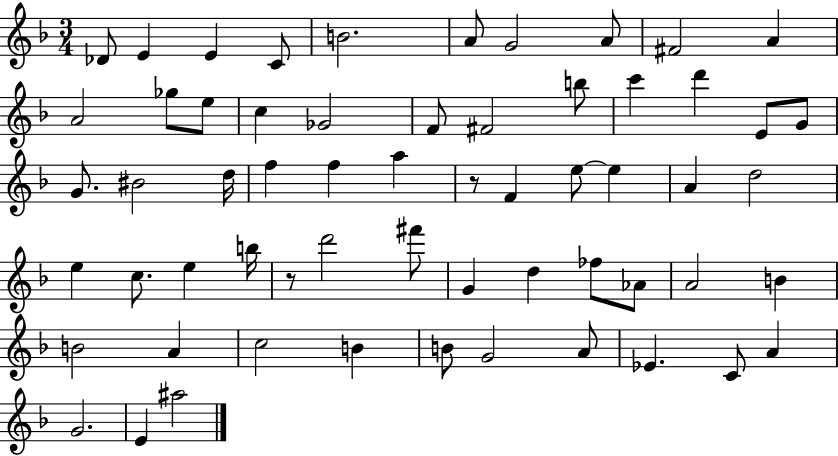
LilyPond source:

{
  \clef treble
  \numericTimeSignature
  \time 3/4
  \key f \major
  des'8 e'4 e'4 c'8 | b'2. | a'8 g'2 a'8 | fis'2 a'4 | \break a'2 ges''8 e''8 | c''4 ges'2 | f'8 fis'2 b''8 | c'''4 d'''4 e'8 g'8 | \break g'8. bis'2 d''16 | f''4 f''4 a''4 | r8 f'4 e''8~ e''4 | a'4 d''2 | \break e''4 c''8. e''4 b''16 | r8 d'''2 fis'''8 | g'4 d''4 fes''8 aes'8 | a'2 b'4 | \break b'2 a'4 | c''2 b'4 | b'8 g'2 a'8 | ees'4. c'8 a'4 | \break g'2. | e'4 ais''2 | \bar "|."
}